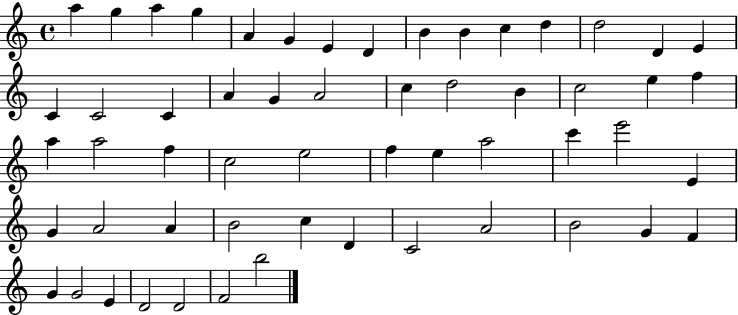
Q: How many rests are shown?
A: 0